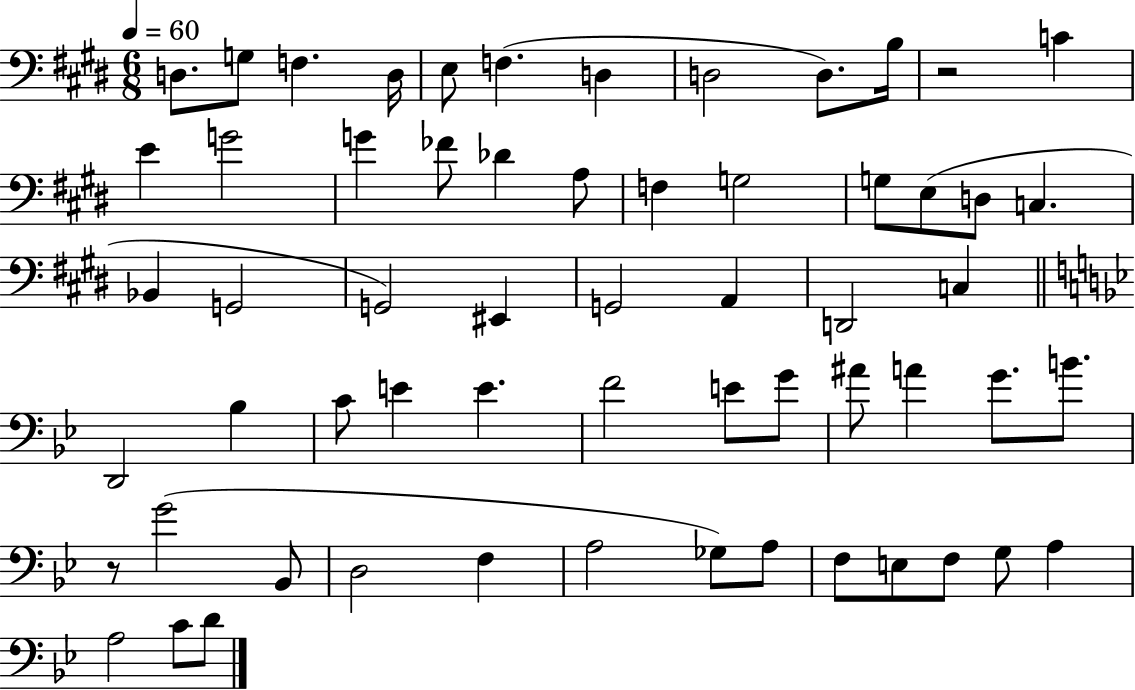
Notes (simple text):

D3/e. G3/e F3/q. D3/s E3/e F3/q. D3/q D3/h D3/e. B3/s R/h C4/q E4/q G4/h G4/q Fb4/e Db4/q A3/e F3/q G3/h G3/e E3/e D3/e C3/q. Bb2/q G2/h G2/h E#2/q G2/h A2/q D2/h C3/q D2/h Bb3/q C4/e E4/q E4/q. F4/h E4/e G4/e A#4/e A4/q G4/e. B4/e. R/e G4/h Bb2/e D3/h F3/q A3/h Gb3/e A3/e F3/e E3/e F3/e G3/e A3/q A3/h C4/e D4/e